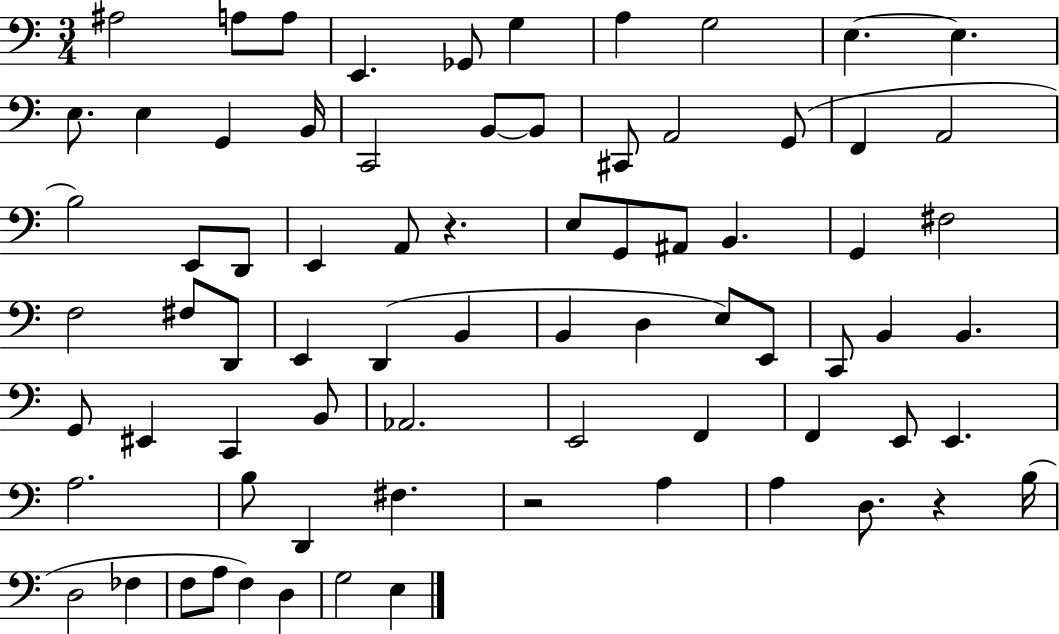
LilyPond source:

{
  \clef bass
  \numericTimeSignature
  \time 3/4
  \key c \major
  ais2 a8 a8 | e,4. ges,8 g4 | a4 g2 | e4.~ e4. | \break e8. e4 g,4 b,16 | c,2 b,8~ b,8 | cis,8 a,2 g,8( | f,4 a,2 | \break b2) e,8 d,8 | e,4 a,8 r4. | e8 g,8 ais,8 b,4. | g,4 fis2 | \break f2 fis8 d,8 | e,4 d,4( b,4 | b,4 d4 e8) e,8 | c,8 b,4 b,4. | \break g,8 eis,4 c,4 b,8 | aes,2. | e,2 f,4 | f,4 e,8 e,4. | \break a2. | b8 d,4 fis4. | r2 a4 | a4 d8. r4 b16( | \break d2 fes4 | f8 a8 f4) d4 | g2 e4 | \bar "|."
}